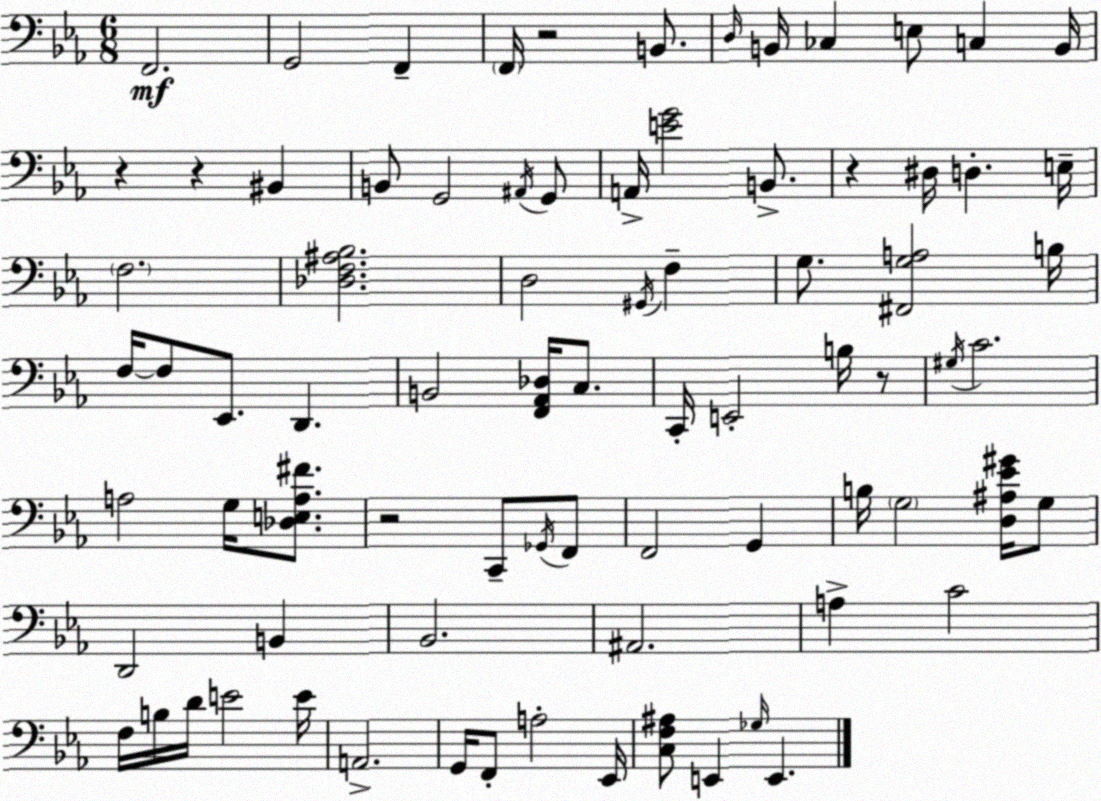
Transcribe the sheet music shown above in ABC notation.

X:1
T:
M:6/8
L:1/8
K:Cm clef=bass
!mf!F,,6 | G,,4 !tenuto!F,,2 | F,,/2 z4 =B,,3/2 | {D,/2} =B,,/2 _C,2 =E, =C,2 =B,,/2 |
z2 z2 ^B,,2 | =B,, G,,4 {/^A,,/2} G,, | !accent!=A,,/2 [=EG]4 !accent!=B,,3/2 | z2 ^D,/2 .=D,3 !tenuto!=E,/2 |
F,6 | [_D,F,^A,B,]6 | D,4 {/^G,,/2} !tenuto!F,2 | G,3/2 [^F,,G,=A,]4 =B,/2 |
F,/2- F, E,,3/2 D,,3 | =B,,4 [F,,A,,_D,]/2 C,3/2 | .C,,/2 .=E,,4 =B,/2 z | {/^G,/2} C6 |
=A,4 G,/2 [_D,=E,=A,^F]3/2 | z4 !tenuto!C,, {/_G,,/2} F,, | F,,4 G,,2 | =B,/2 G,4 [D,^A,E^G]/2 =G, |
D,,4 =B,,2 | B,,6 | ^A,,6 | !accent!=A,2 C4 |
F,/2 =B,/2 D/2 =E4 =E/2 | !accent!=A,,6 | G,,/2 .F,, .=A,4 E,,/2 | [C,F,^A,] =E,,2 {_G,/2} =E,,3 |]